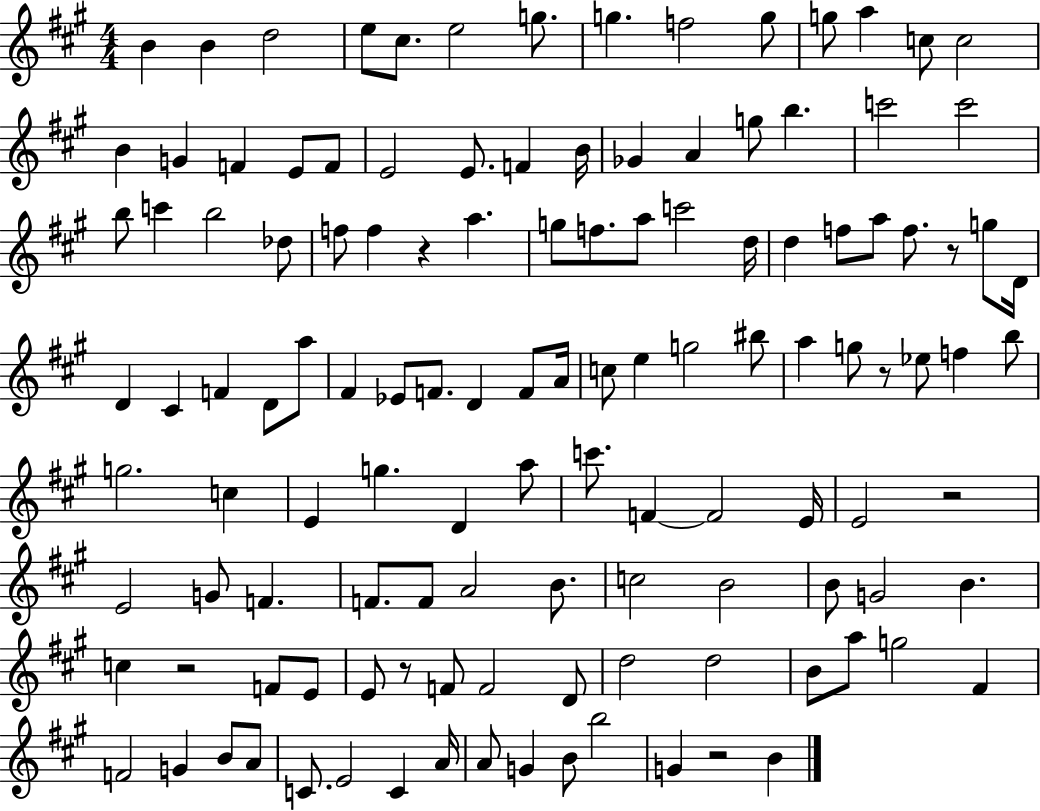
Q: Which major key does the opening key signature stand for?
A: A major